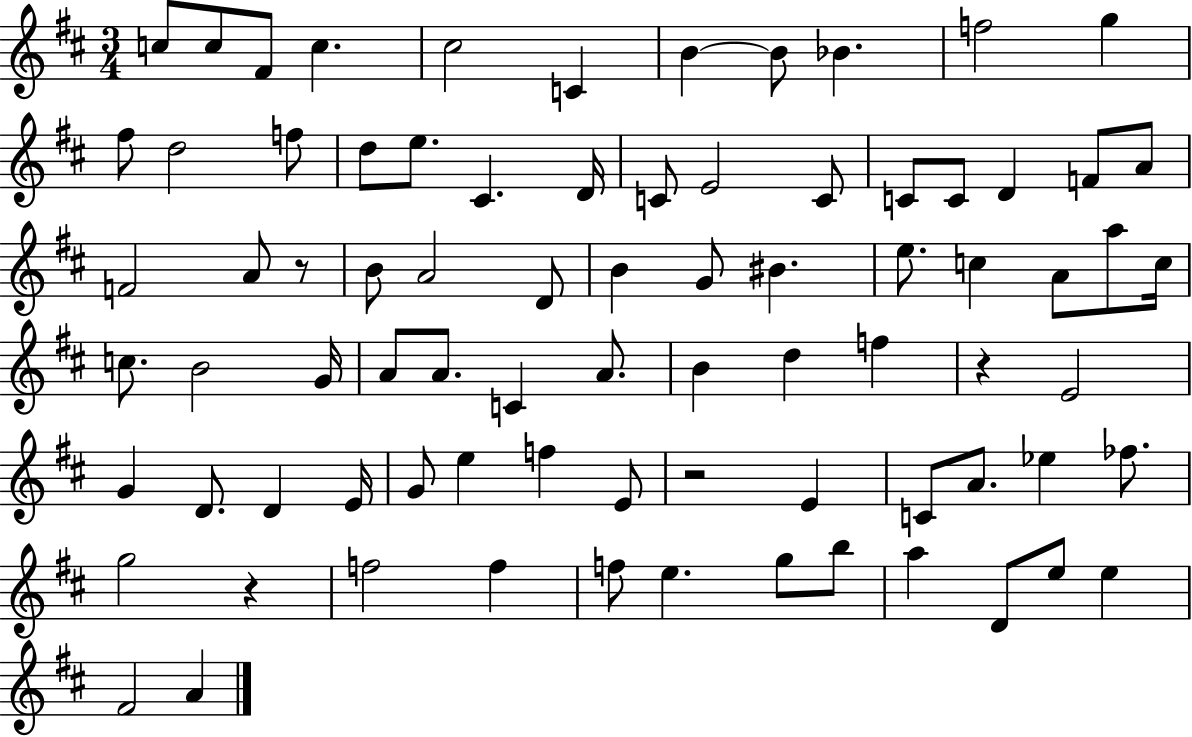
X:1
T:
M:3/4
L:1/8
K:D
=c =c F =c3 | c4 =C2 | B2- B _B3 | =f4 g2 |
f d4 =f | d e3/2 C3 D/2 | =C E4 =C | =C =C D2 =F A |
=F4 A z | B A4 D | B2 G ^B3 | e3/2 =c2 A a =c/2 |
=c3/2 B4 G/2 | A A3/2 =C2 A3/2 | B2 d2 =f2 | z2 E4 |
G2 D3/2 D2 E/2 | G e2 =f2 E | z4 E2 | =C A3/2 _e2 _f3/2 |
g4 z2 | =f4 =f2 | =f e3 g b | a2 D e e2 |
F4 A2 |]